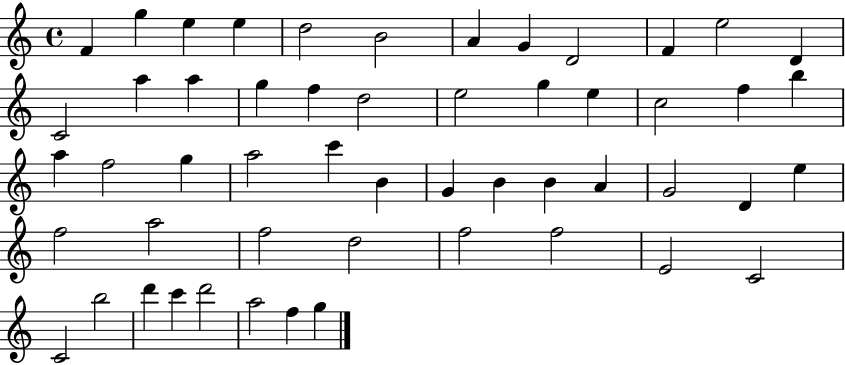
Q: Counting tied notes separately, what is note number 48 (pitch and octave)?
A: D6